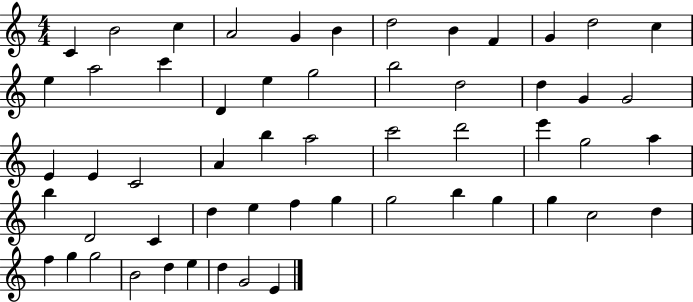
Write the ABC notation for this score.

X:1
T:
M:4/4
L:1/8
K:C
C2 B4 c2 | A4 G2 B2 | d4 B2 F2 | G2 d4 c2 |
e2 a4 c'2 | D2 e2 g4 | b4 d4 | d2 G2 G4 |
E2 E2 C4 | A2 b2 a4 | c'4 d'4 | e'2 g4 a2 |
b2 D4 C2 | d2 e2 f2 g2 | g4 b2 g2 | g2 c4 d2 |
f2 g2 g4 | B4 d2 e2 | d2 G4 E2 |]